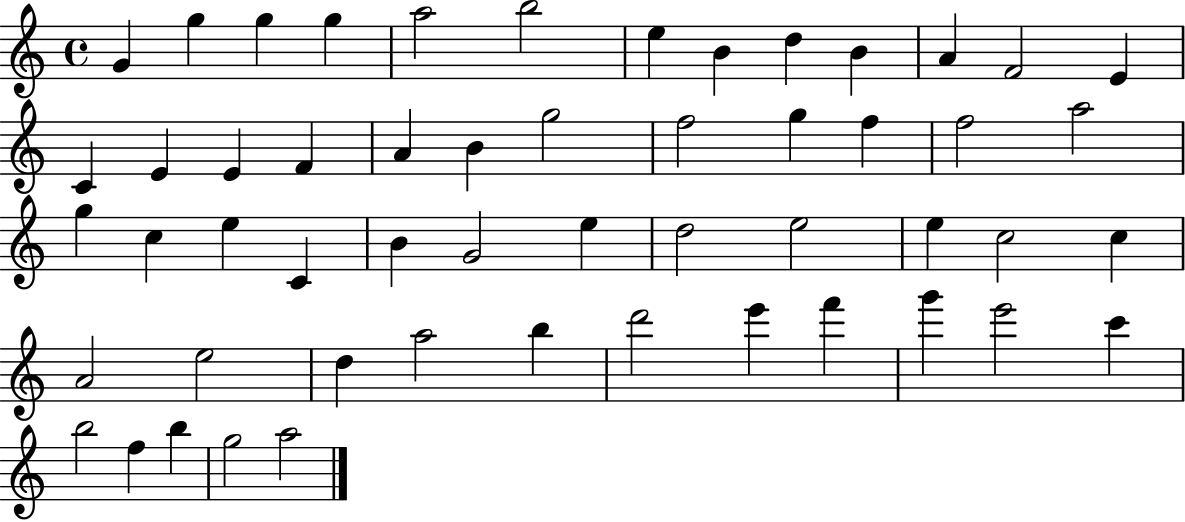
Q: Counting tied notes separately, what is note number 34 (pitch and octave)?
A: E5